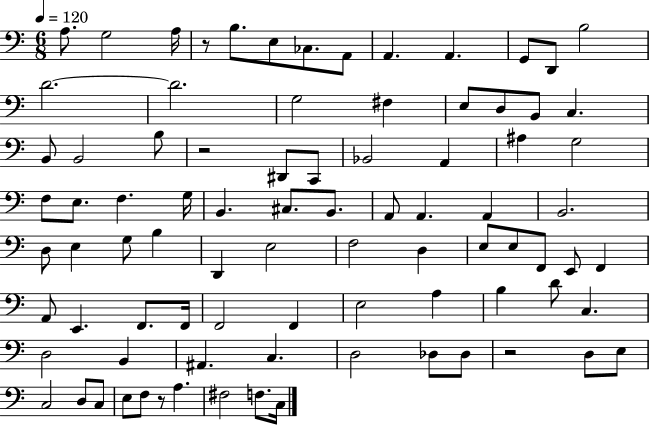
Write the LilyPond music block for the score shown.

{
  \clef bass
  \numericTimeSignature
  \time 6/8
  \key c \major
  \tempo 4 = 120
  a8. g2 a16 | r8 b8. e8 ces8. a,8 | a,4. a,4. | g,8 d,8 b2 | \break d'2.~ | d'2. | g2 fis4 | e8 d8 b,8 c4. | \break b,8 b,2 b8 | r2 dis,8 c,8 | bes,2 a,4 | ais4 g2 | \break f8 e8. f4. g16 | b,4. cis8. b,8. | a,8 a,4. a,4 | b,2. | \break d8 e4 g8 b4 | d,4 e2 | f2 d4 | e8 e8 f,8 e,8 f,4 | \break a,8 e,4. f,8. f,16 | f,2 f,4 | e2 a4 | b4 d'8 c4. | \break d2 b,4 | ais,4. c4. | d2 des8 des8 | r2 d8 e8 | \break c2 d8 c8 | e8 f8 r8 a4. | fis2 f8. c16 | \bar "|."
}